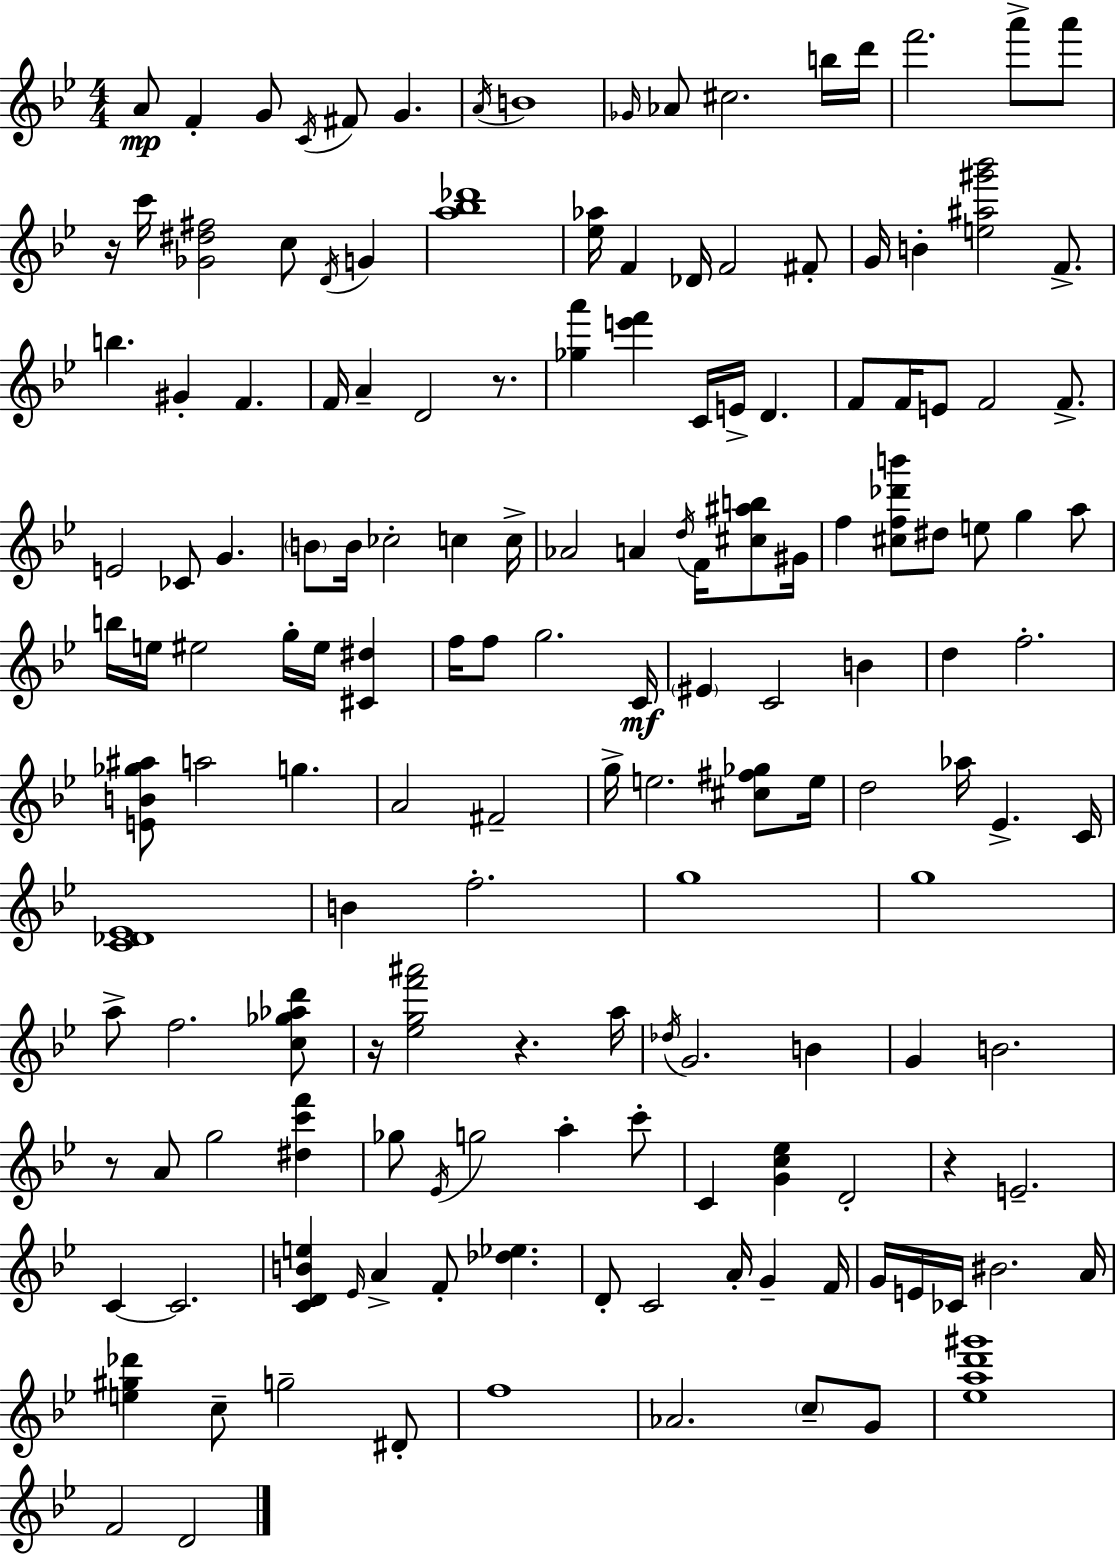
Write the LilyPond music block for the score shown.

{
  \clef treble
  \numericTimeSignature
  \time 4/4
  \key bes \major
  a'8\mp f'4-. g'8 \acciaccatura { c'16 } fis'8 g'4. | \acciaccatura { a'16 } b'1 | \grace { ges'16 } aes'8 cis''2. b''16 d'''16 | f'''2. a'''8-> a'''8 | \break r16 c'''16 <ges' dis'' fis''>2 c''8 \acciaccatura { d'16 } g'4 | <a'' bes'' des'''>1 | <ees'' aes''>16 f'4 des'16 f'2 fis'8-. | g'16 b'4-. <e'' ais'' gis''' bes'''>2 f'8.-> | \break b''4. gis'4-. f'4. | f'16 a'4-- d'2 r8. | <ges'' a'''>4 <e''' f'''>4 c'16 e'16-> d'4. | f'8 f'16 e'8 f'2 f'8.-> | \break e'2 ces'8 g'4. | \parenthesize b'8 b'16 ces''2-. c''4 c''16-> | aes'2 a'4 \acciaccatura { d''16 } f'16 <cis'' ais'' b''>8 gis'16 | f''4 <cis'' f'' des''' b'''>8 dis''8 e''8 g''4 a''8 | \break b''16 e''16 eis''2 g''16-. eis''16 <cis' dis''>4 | f''16 f''8 g''2. c'16\mf | \parenthesize eis'4 c'2 b'4 | d''4 f''2.-. | \break <e' b' ges'' ais''>8 a''2 g''4. | a'2 fis'2-- | g''16-> e''2. <cis'' fis'' ges''>8 e''16 | d''2 aes''16 ees'4.-> c'16 | \break <c' des' ees'>1 | b'4 f''2.-. | g''1 | g''1 | \break a''8-> f''2. <c'' ges'' aes'' d'''>8 | r16 <ees'' g'' f''' ais'''>2 r4. a''16 | \acciaccatura { des''16 } g'2. b'4 | g'4 b'2. | \break r8 a'8 g''2 <dis'' c''' f'''>4 | ges''8 \acciaccatura { ees'16 } g''2 a''4-. c'''8-. | c'4 <g' c'' ees''>4 d'2-. | r4 e'2.-- | \break c'4~ c'2. | <c' d' b' e''>4 \grace { ees'16 } a'4-> f'8-. <des'' ees''>4. | d'8-. c'2 a'16-. g'4-- f'16 | g'16 e'16 ces'16 bis'2. a'16 | \break <e'' gis'' des'''>4 c''8-- g''2-- dis'8-. | f''1 | aes'2. \parenthesize c''8-- g'8 | <ees'' a'' d''' gis'''>1 | \break f'2 d'2 | \bar "|."
}